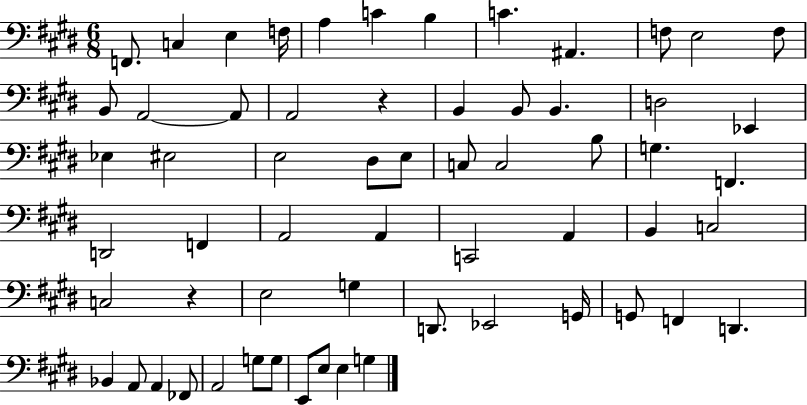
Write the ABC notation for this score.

X:1
T:
M:6/8
L:1/8
K:E clef=bass
=F,,3/2 =C,2 E,2 =F,/2 | A,2 =C2 B,2 | =C3 ^A,,3 | =F, E,4 =F, |
B,, A,,4- A,, | A,,4 z2 | B,,2 B,, B,,3 | =D,4 _E,,2 |
_E,2 ^E,4 | E,4 D, E, | =C, =C,4 B, | =G,3 =F,,3 |
=D,,4 =F,,2 | A,,4 A,,2 | =C,,4 A,,2 | B,,2 =C,4 |
=C,4 z2 | E,4 =G,2 | =D,,3/2 _E,,4 =G,,/2 | =G,, =F,,2 =D,,3 |
_B,,2 A,, A,,2 _F,, | A,,4 =G, =G, | E,, E, E,2 =G,2 |]